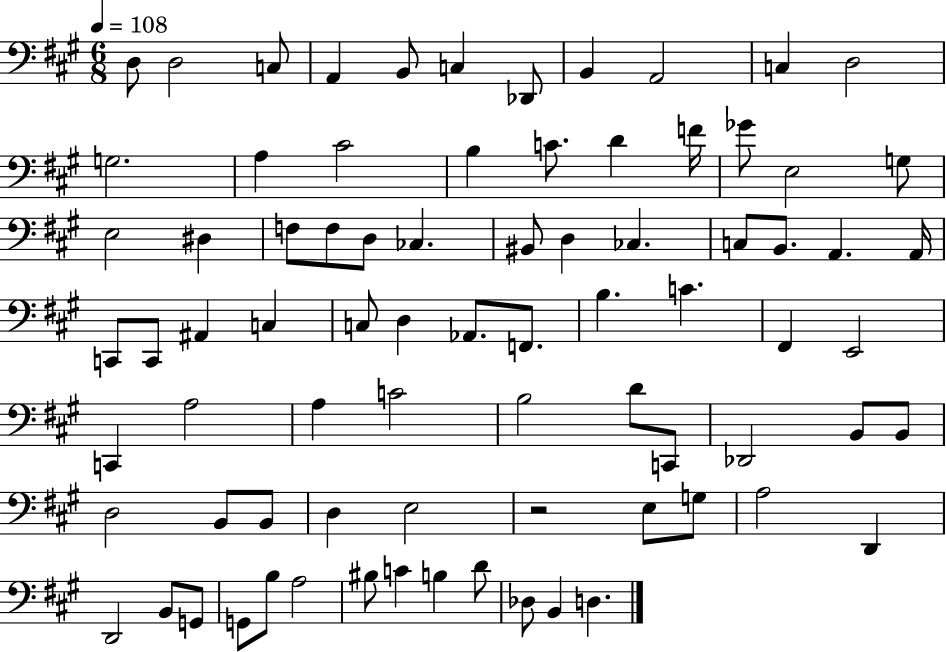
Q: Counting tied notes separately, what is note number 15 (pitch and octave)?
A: B3